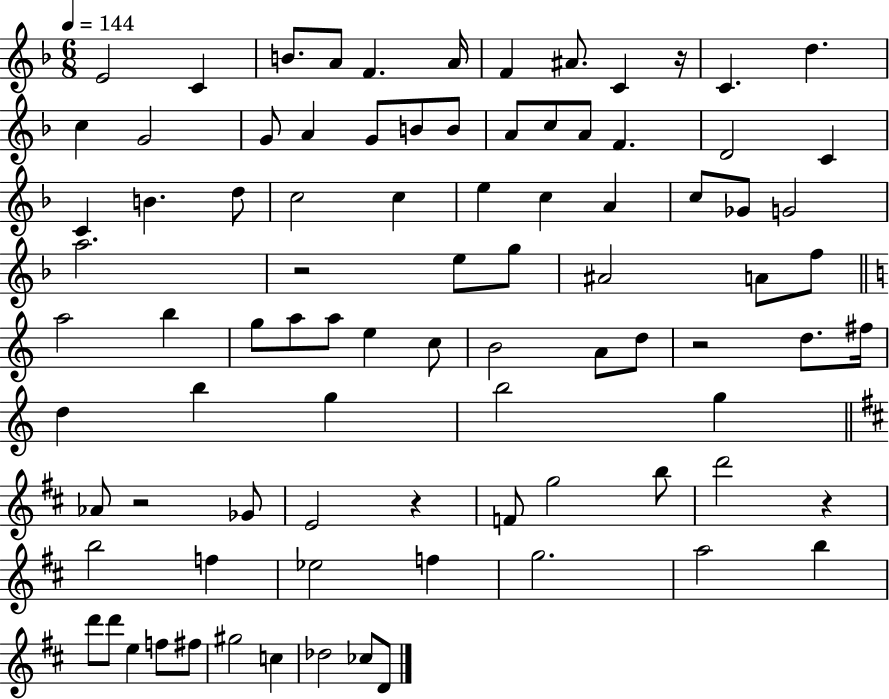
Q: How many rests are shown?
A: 6